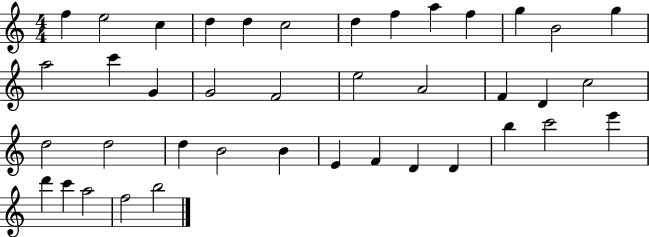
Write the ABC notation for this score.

X:1
T:
M:4/4
L:1/8
K:C
f2 e4 c2 | d2 d2 c4 | d2 f2 a2 f2 | g2 B4 g2 |
a4 c'2 G2 | G4 F4 | e4 A4 | F2 D2 c4 |
d4 d4 | d2 B4 B2 | E2 F2 D2 D2 | b2 c'4 e'2 |
d'2 c'2 a4 | f4 b4 |]